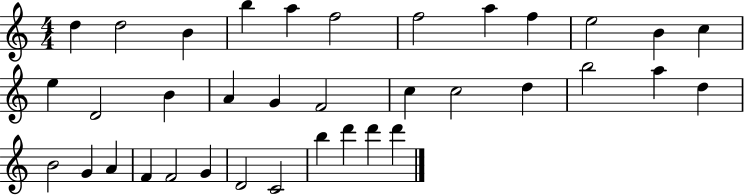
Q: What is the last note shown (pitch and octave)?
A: D6